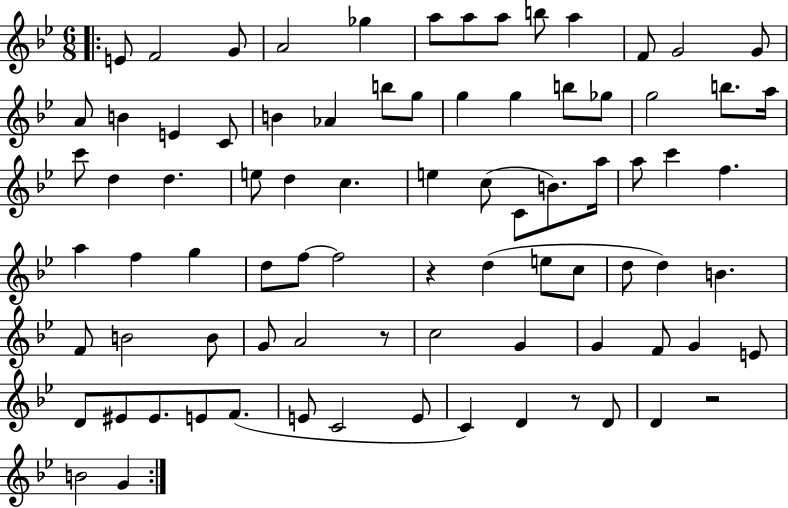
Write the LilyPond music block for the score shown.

{
  \clef treble
  \numericTimeSignature
  \time 6/8
  \key bes \major
  \repeat volta 2 { \bar ".|:" e'8 f'2 g'8 | a'2 ges''4 | a''8 a''8 a''8 b''8 a''4 | f'8 g'2 g'8 | \break a'8 b'4 e'4 c'8 | b'4 aes'4 b''8 g''8 | g''4 g''4 b''8 ges''8 | g''2 b''8. a''16 | \break c'''8 d''4 d''4. | e''8 d''4 c''4. | e''4 c''8( c'8 b'8.) a''16 | a''8 c'''4 f''4. | \break a''4 f''4 g''4 | d''8 f''8~ f''2 | r4 d''4( e''8 c''8 | d''8 d''4) b'4. | \break f'8 b'2 b'8 | g'8 a'2 r8 | c''2 g'4 | g'4 f'8 g'4 e'8 | \break d'8 eis'8 eis'8. e'8 f'8.( | e'8 c'2 e'8 | c'4) d'4 r8 d'8 | d'4 r2 | \break b'2 g'4 | }
}